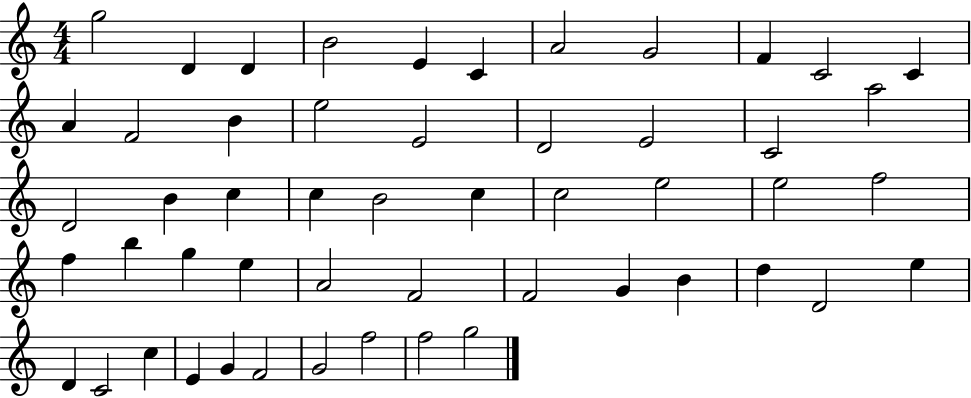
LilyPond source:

{
  \clef treble
  \numericTimeSignature
  \time 4/4
  \key c \major
  g''2 d'4 d'4 | b'2 e'4 c'4 | a'2 g'2 | f'4 c'2 c'4 | \break a'4 f'2 b'4 | e''2 e'2 | d'2 e'2 | c'2 a''2 | \break d'2 b'4 c''4 | c''4 b'2 c''4 | c''2 e''2 | e''2 f''2 | \break f''4 b''4 g''4 e''4 | a'2 f'2 | f'2 g'4 b'4 | d''4 d'2 e''4 | \break d'4 c'2 c''4 | e'4 g'4 f'2 | g'2 f''2 | f''2 g''2 | \break \bar "|."
}